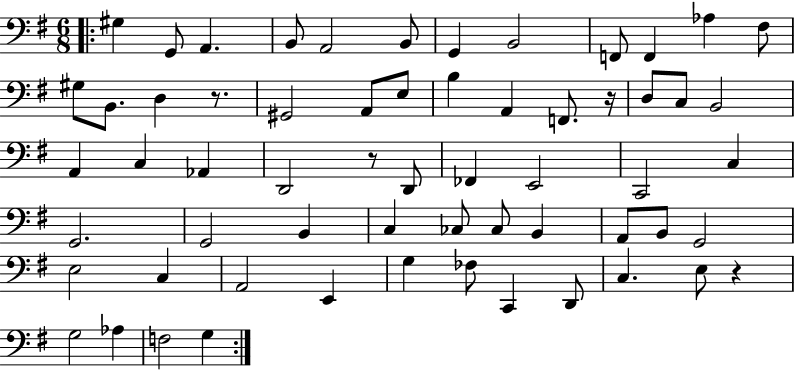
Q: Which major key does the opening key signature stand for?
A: G major